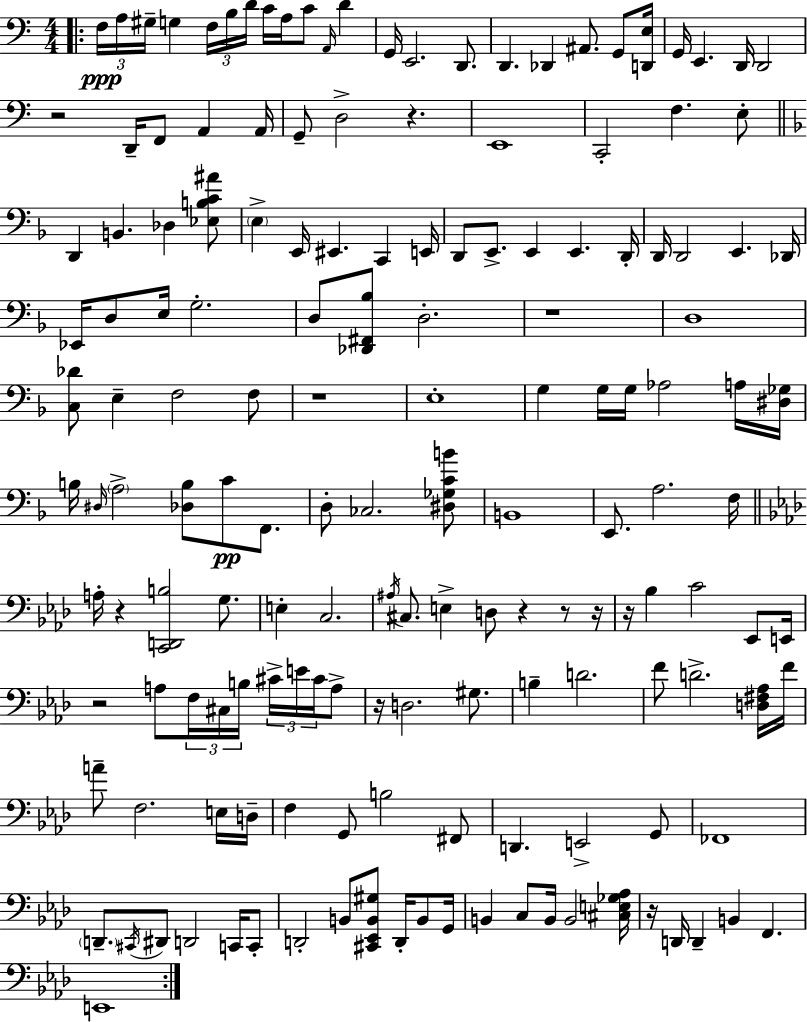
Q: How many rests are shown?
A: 12